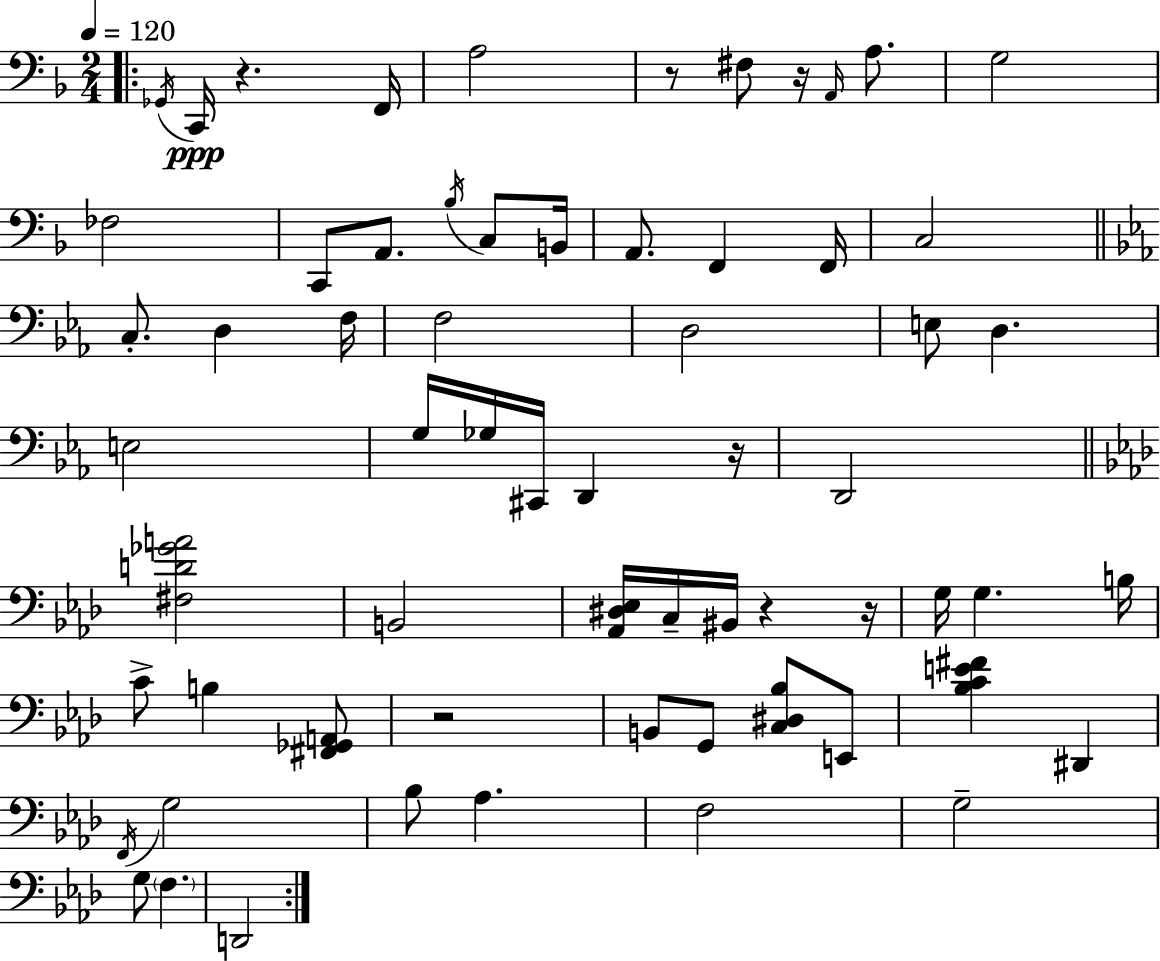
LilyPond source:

{
  \clef bass
  \numericTimeSignature
  \time 2/4
  \key d \minor
  \tempo 4 = 120
  \repeat volta 2 { \bar ".|:" \acciaccatura { ges,16 }\ppp c,16 r4. f,16 | a2 | r8 fis8 r16 \grace { a,16 } a8. | g2 | \break fes2 | c,8 a,8. \acciaccatura { bes16 } c8 b,16 | a,8. f,4 f,16 | c2 | \break \bar "||" \break \key c \minor c8.-. d4 f16 | f2 | d2 | e8 d4. | \break e2 | g16 ges16 cis,16 d,4 r16 | d,2 | \bar "||" \break \key aes \major <fis d' ges' a'>2 | b,2 | <aes, dis ees>16 c16-- bis,16 r4 r16 | g16 g4. b16 | \break c'8-> b4 <fis, ges, a,>8 | r2 | b,8 g,8 <c dis bes>8 e,8 | <bes c' e' fis'>4 dis,4 | \break \acciaccatura { f,16 } g2 | bes8 aes4. | f2 | g2-- | \break g8 \parenthesize f4. | d,2 | }
}